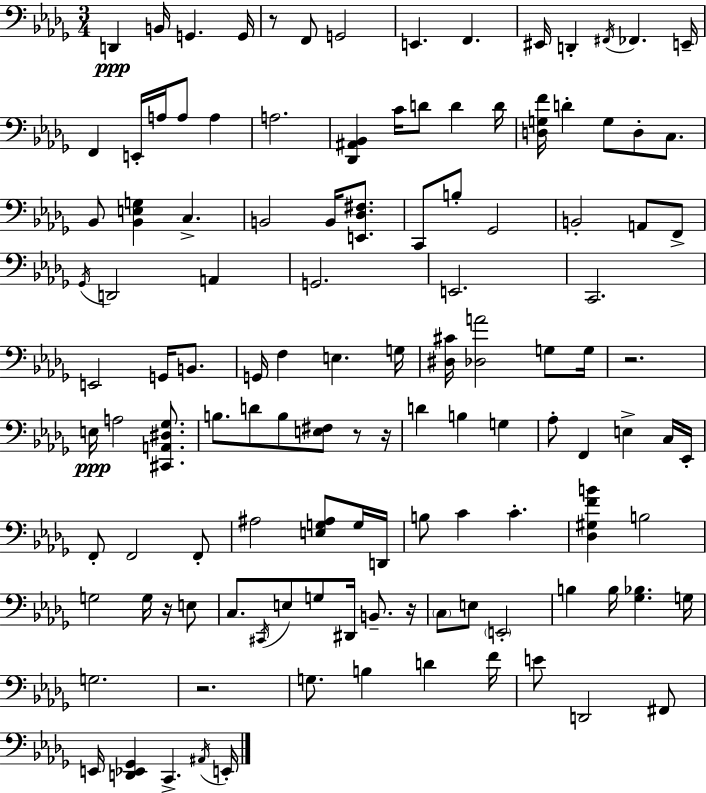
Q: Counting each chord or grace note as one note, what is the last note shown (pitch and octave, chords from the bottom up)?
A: E2